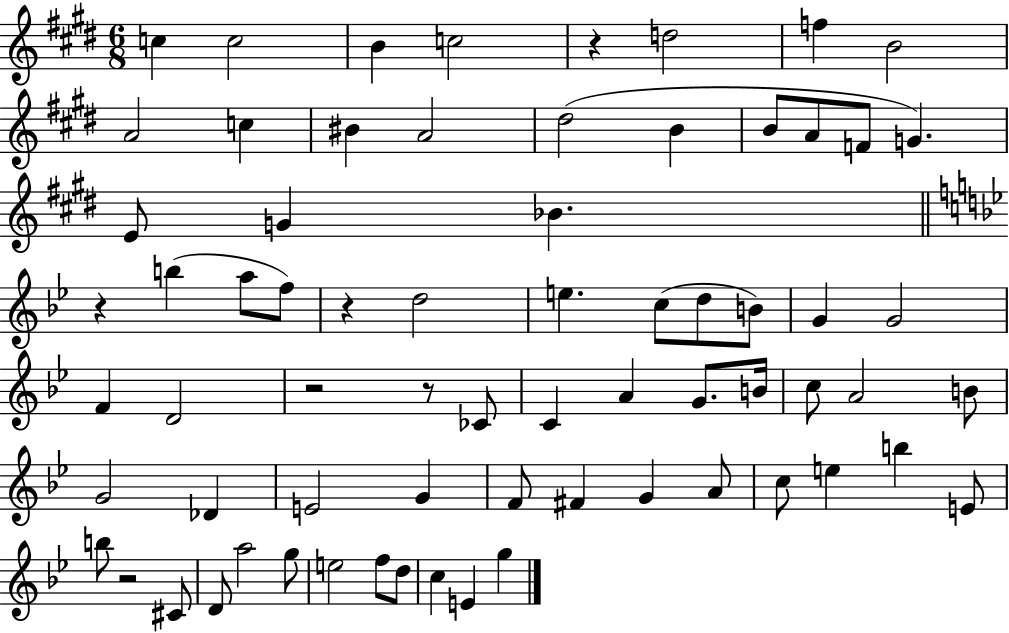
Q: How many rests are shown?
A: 6